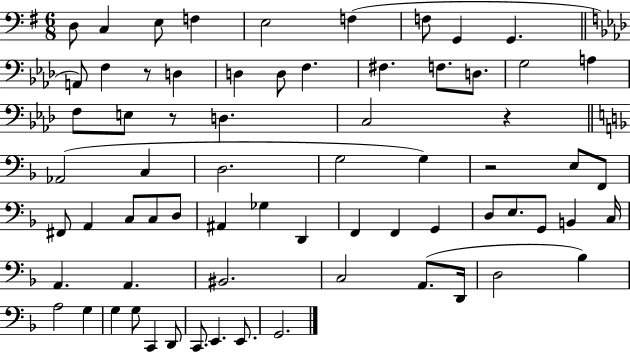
D3/e C3/q E3/e F3/q E3/h F3/q F3/e G2/q G2/q. A2/e F3/q R/e D3/q D3/q D3/e F3/q. F#3/q. F3/e. D3/e. G3/h A3/q F3/e E3/e R/e D3/q. C3/h R/q Ab2/h C3/q D3/h. G3/h G3/q R/h E3/e F2/e F#2/e A2/q C3/e C3/e D3/e A#2/q Gb3/q D2/q F2/q F2/q G2/q D3/e E3/e. G2/e B2/q C3/s A2/q. A2/q. B#2/h. C3/h A2/e. D2/s D3/h Bb3/q A3/h G3/q G3/q G3/e C2/q D2/e C2/e. E2/q. E2/e. G2/h.